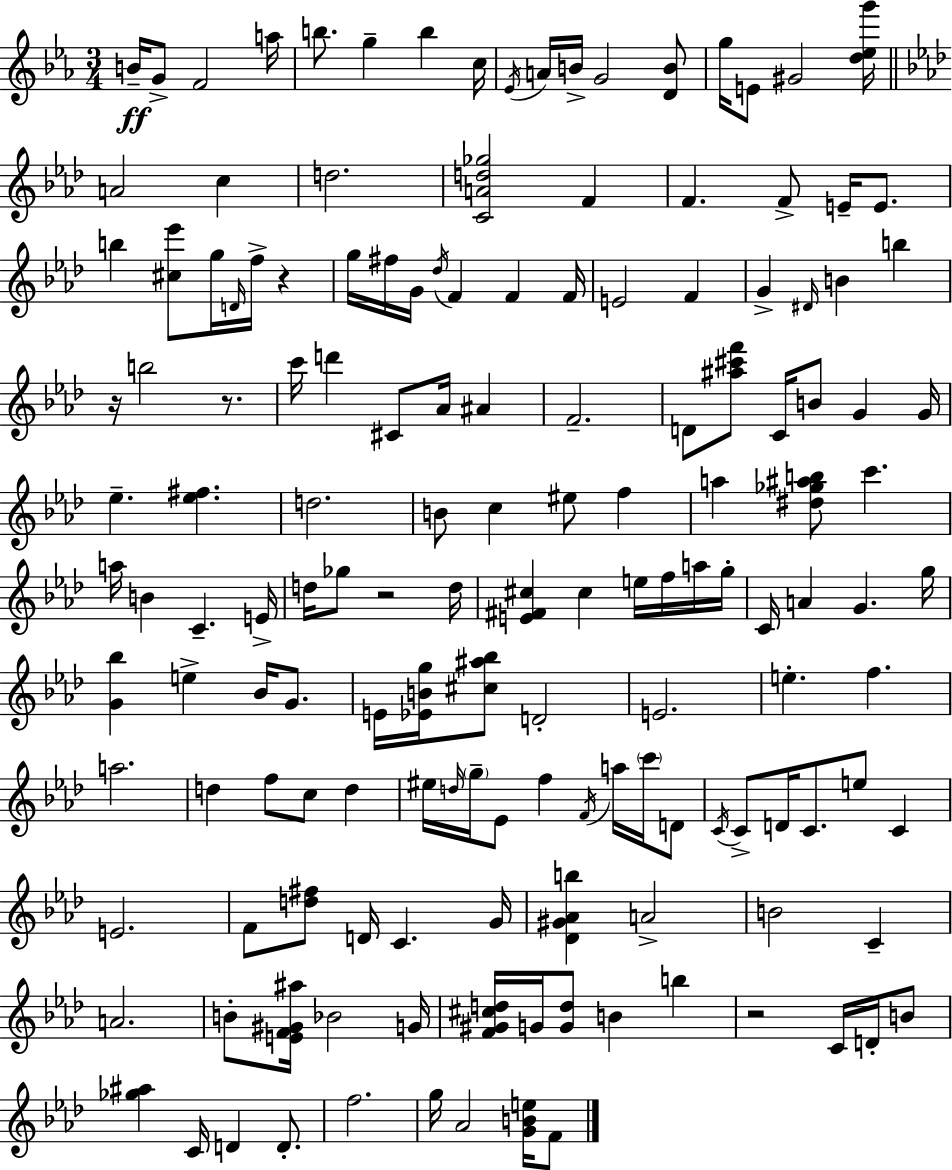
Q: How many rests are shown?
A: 5